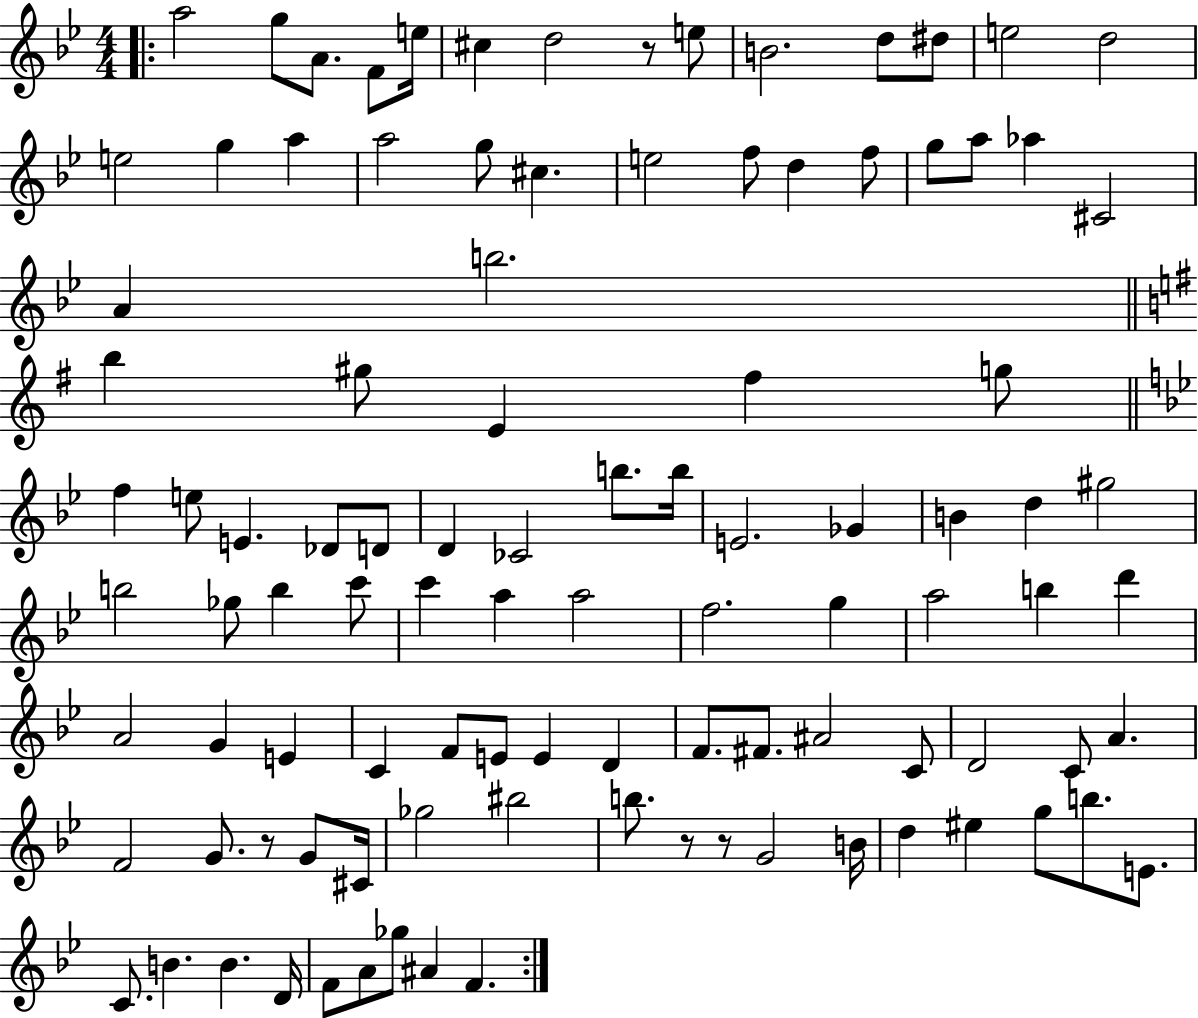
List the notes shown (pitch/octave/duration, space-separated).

A5/h G5/e A4/e. F4/e E5/s C#5/q D5/h R/e E5/e B4/h. D5/e D#5/e E5/h D5/h E5/h G5/q A5/q A5/h G5/e C#5/q. E5/h F5/e D5/q F5/e G5/e A5/e Ab5/q C#4/h A4/q B5/h. B5/q G#5/e E4/q F#5/q G5/e F5/q E5/e E4/q. Db4/e D4/e D4/q Cb4/h B5/e. B5/s E4/h. Gb4/q B4/q D5/q G#5/h B5/h Gb5/e B5/q C6/e C6/q A5/q A5/h F5/h. G5/q A5/h B5/q D6/q A4/h G4/q E4/q C4/q F4/e E4/e E4/q D4/q F4/e. F#4/e. A#4/h C4/e D4/h C4/e A4/q. F4/h G4/e. R/e G4/e C#4/s Gb5/h B#5/h B5/e. R/e R/e G4/h B4/s D5/q E#5/q G5/e B5/e. E4/e. C4/e. B4/q. B4/q. D4/s F4/e A4/e Gb5/e A#4/q F4/q.